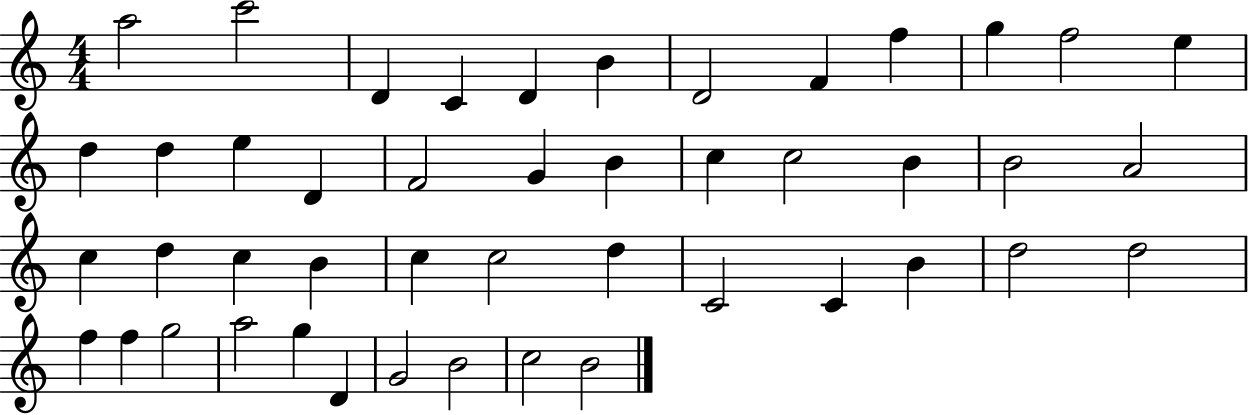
X:1
T:
M:4/4
L:1/8
K:C
a4 c'4 | D2 C2 D2 B2 | D4 F2 f2 | g2 f4 e2 |
d2 d2 e2 D2 | F4 G2 B2 | c2 c4 B2 | B4 A4 |
c2 d2 c2 B2 | c2 c4 d2 | C4 C2 B2 | d4 d4 |
f2 f2 g4 | a4 g2 D2 | G4 B4 | c4 B4 |]